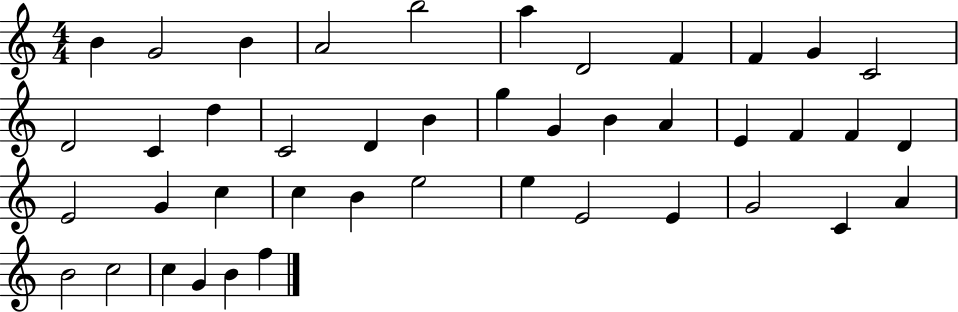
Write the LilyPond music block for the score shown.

{
  \clef treble
  \numericTimeSignature
  \time 4/4
  \key c \major
  b'4 g'2 b'4 | a'2 b''2 | a''4 d'2 f'4 | f'4 g'4 c'2 | \break d'2 c'4 d''4 | c'2 d'4 b'4 | g''4 g'4 b'4 a'4 | e'4 f'4 f'4 d'4 | \break e'2 g'4 c''4 | c''4 b'4 e''2 | e''4 e'2 e'4 | g'2 c'4 a'4 | \break b'2 c''2 | c''4 g'4 b'4 f''4 | \bar "|."
}